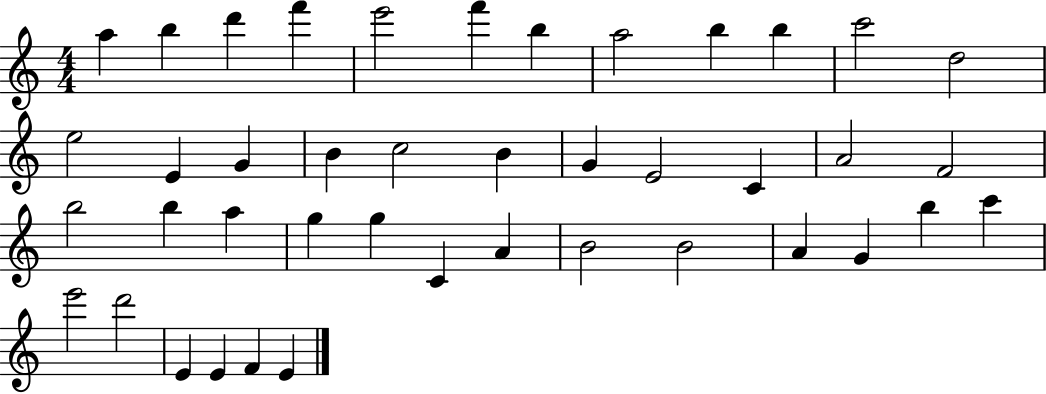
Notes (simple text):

A5/q B5/q D6/q F6/q E6/h F6/q B5/q A5/h B5/q B5/q C6/h D5/h E5/h E4/q G4/q B4/q C5/h B4/q G4/q E4/h C4/q A4/h F4/h B5/h B5/q A5/q G5/q G5/q C4/q A4/q B4/h B4/h A4/q G4/q B5/q C6/q E6/h D6/h E4/q E4/q F4/q E4/q